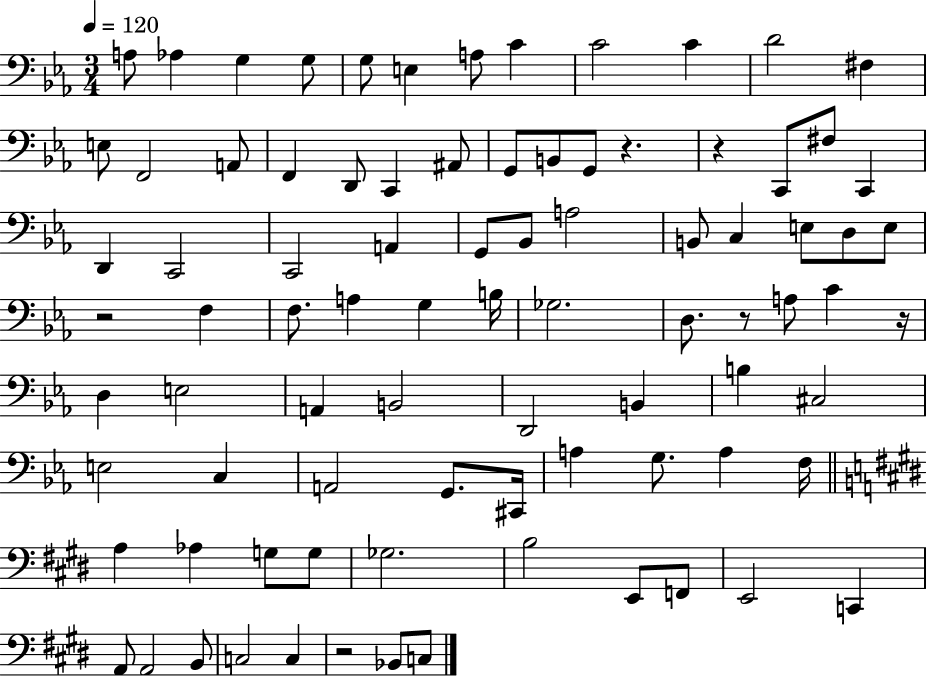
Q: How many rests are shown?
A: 6